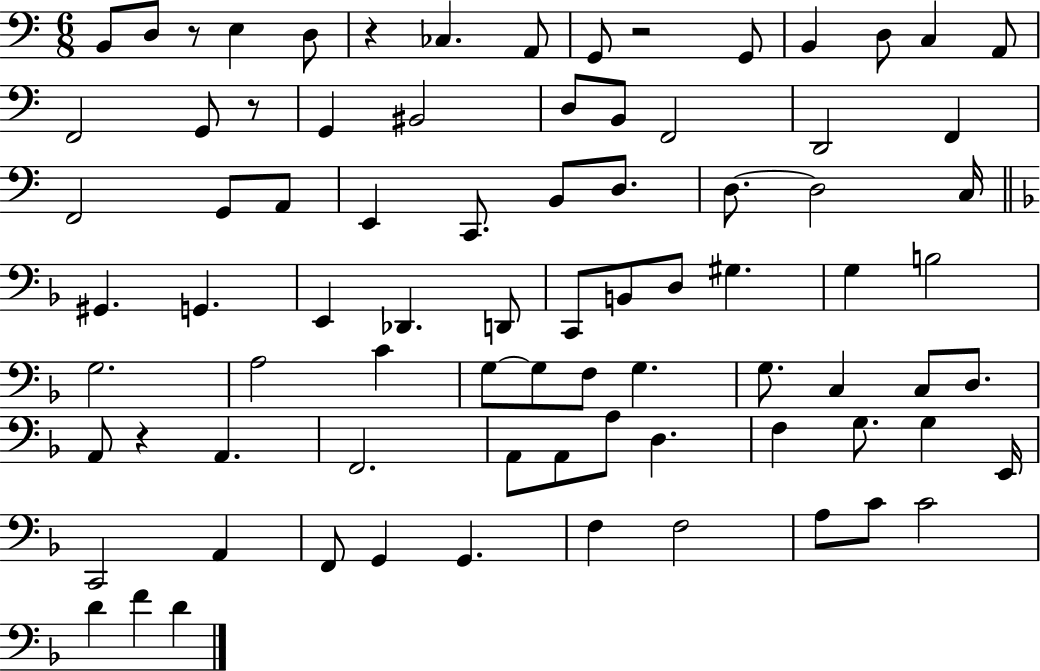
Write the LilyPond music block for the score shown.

{
  \clef bass
  \numericTimeSignature
  \time 6/8
  \key c \major
  b,8 d8 r8 e4 d8 | r4 ces4. a,8 | g,8 r2 g,8 | b,4 d8 c4 a,8 | \break f,2 g,8 r8 | g,4 bis,2 | d8 b,8 f,2 | d,2 f,4 | \break f,2 g,8 a,8 | e,4 c,8. b,8 d8. | d8.~ d2 c16 | \bar "||" \break \key f \major gis,4. g,4. | e,4 des,4. d,8 | c,8 b,8 d8 gis4. | g4 b2 | \break g2. | a2 c'4 | g8~ g8 f8 g4. | g8. c4 c8 d8. | \break a,8 r4 a,4. | f,2. | a,8 a,8 a8 d4. | f4 g8. g4 e,16 | \break c,2 a,4 | f,8 g,4 g,4. | f4 f2 | a8 c'8 c'2 | \break d'4 f'4 d'4 | \bar "|."
}